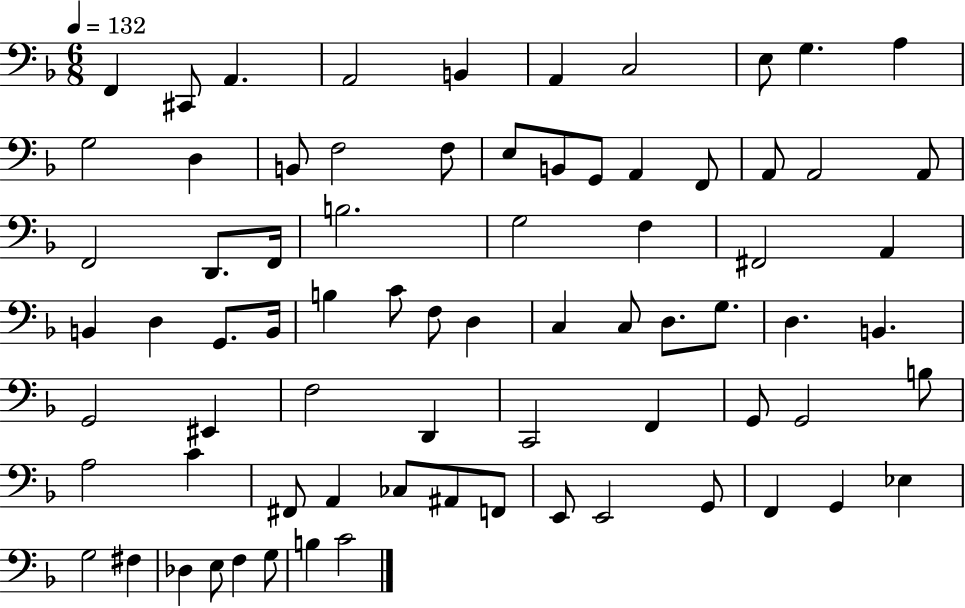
X:1
T:
M:6/8
L:1/8
Q:1/4=132
K:F clef=bass
F,,2 ^C,, A,,3 | A,,4 =B,,2 | A,,2 C,4 | E, G,3 A,2 |
G,4 D,2 | =B,, F,4 F, | E, =B,, G,, A,,2 F,, | A,, A,,4 A,, |
F,,4 D,,3/2 F,,/2 | =B,6 | G,4 F,2 | ^F,,4 A,,2 |
=B,,2 D,2 G,,3/2 =B,,/2 | =B,2 C F, D,2 | C,2 C, D,3/2 G,3/2 | D,3 =B,,3 |
G,,4 ^E,,2 | F,4 D,,2 | C,,4 F,,2 | G,, G,,4 =B, |
A,4 C2 | ^F,, A,,2 _C, ^A,, =F,, | E,, E,,4 G,, | F,,2 G,,2 _E,2 |
G,4 ^F,2 | _D,2 E, F,2 G, | =B,2 C4 |]